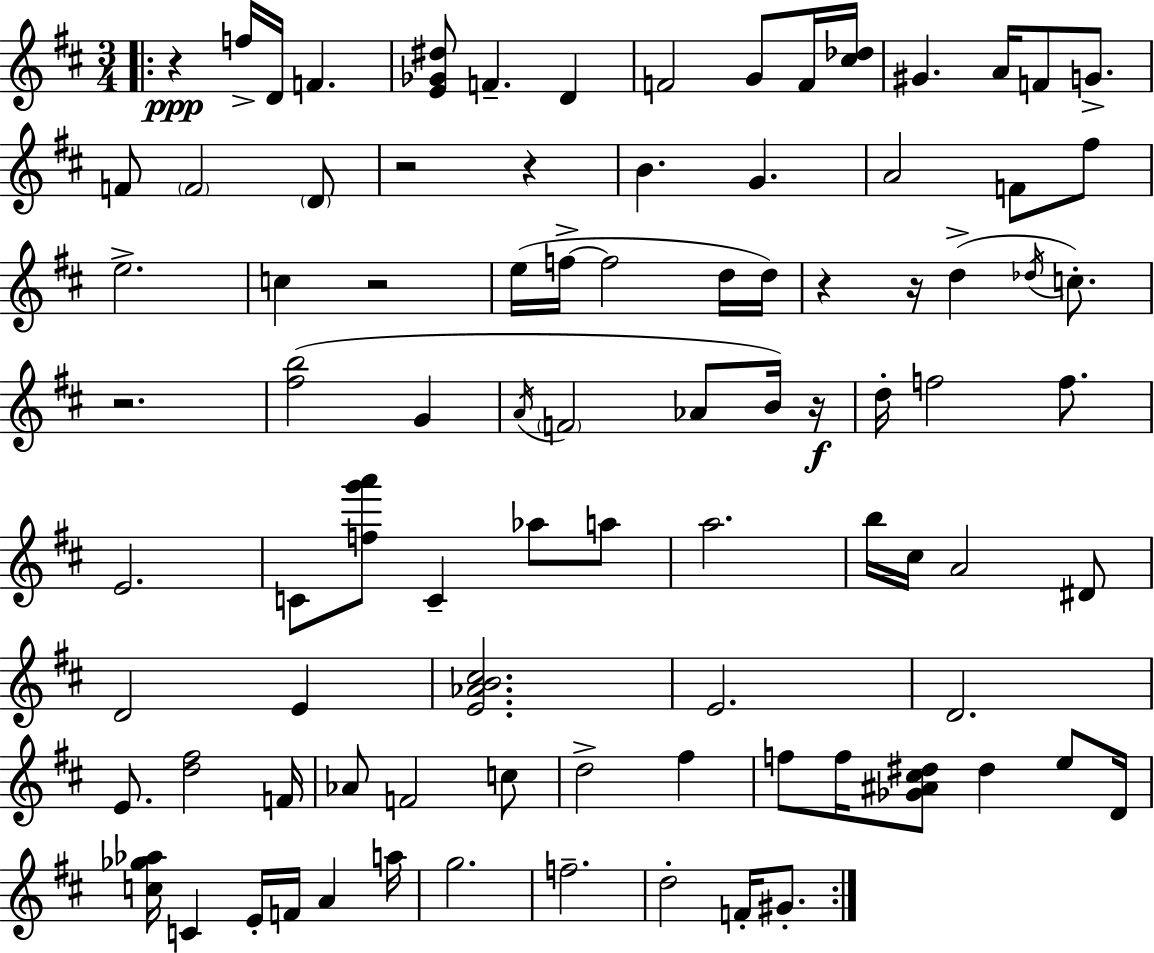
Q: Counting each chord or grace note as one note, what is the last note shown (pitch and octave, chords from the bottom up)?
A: G#4